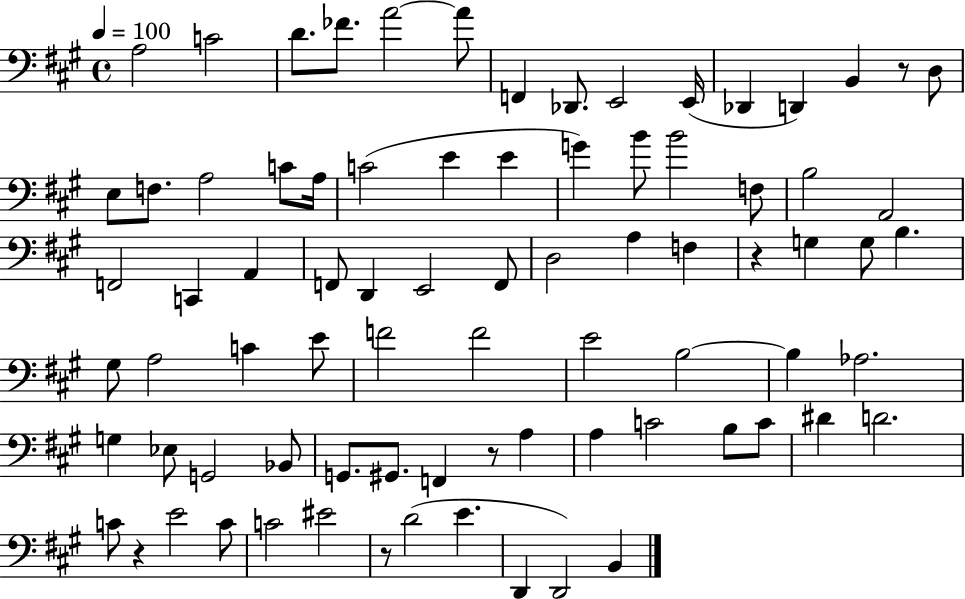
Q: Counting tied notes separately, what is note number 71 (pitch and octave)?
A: D4